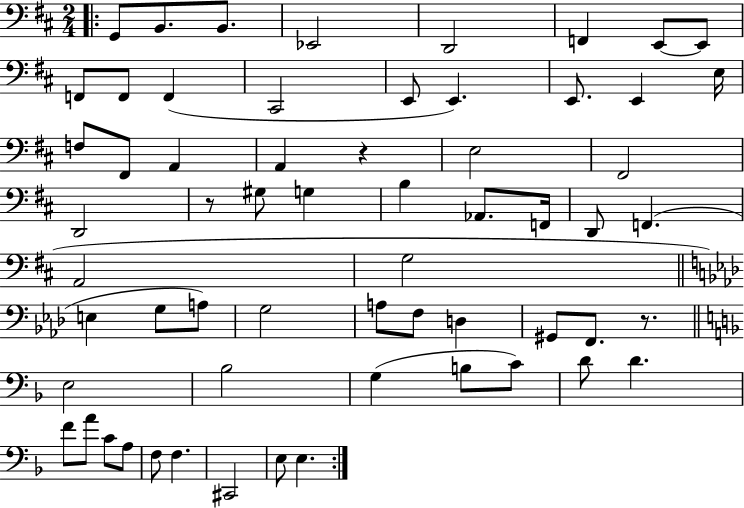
{
  \clef bass
  \numericTimeSignature
  \time 2/4
  \key d \major
  \repeat volta 2 { \bar ".|:" g,8 b,8. b,8. | ees,2 | d,2 | f,4 e,8~ e,8 | \break f,8 f,8 f,4( | cis,2 | e,8 e,4.) | e,8. e,4 e16 | \break f8 fis,8 a,4 | a,4 r4 | e2 | fis,2 | \break d,2 | r8 gis8 g4 | b4 aes,8. f,16 | d,8 f,4.( | \break a,2 | g2 | \bar "||" \break \key f \minor e4 g8 a8) | g2 | a8 f8 d4 | gis,8 f,8. r8. | \break \bar "||" \break \key f \major e2 | bes2 | g4( b8 c'8) | d'8 d'4. | \break f'8 a'8 c'8 a8 | f8 f4. | cis,2 | e8 e4. | \break }
}